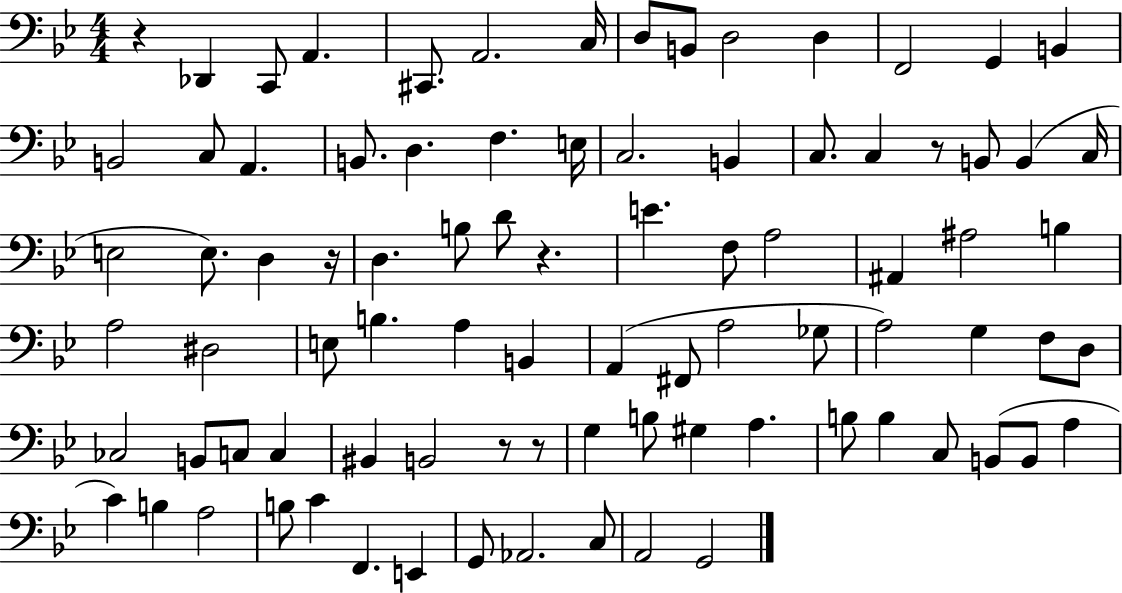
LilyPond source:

{
  \clef bass
  \numericTimeSignature
  \time 4/4
  \key bes \major
  r4 des,4 c,8 a,4. | cis,8. a,2. c16 | d8 b,8 d2 d4 | f,2 g,4 b,4 | \break b,2 c8 a,4. | b,8. d4. f4. e16 | c2. b,4 | c8. c4 r8 b,8 b,4( c16 | \break e2 e8.) d4 r16 | d4. b8 d'8 r4. | e'4. f8 a2 | ais,4 ais2 b4 | \break a2 dis2 | e8 b4. a4 b,4 | a,4( fis,8 a2 ges8 | a2) g4 f8 d8 | \break ces2 b,8 c8 c4 | bis,4 b,2 r8 r8 | g4 b8 gis4 a4. | b8 b4 c8 b,8( b,8 a4 | \break c'4) b4 a2 | b8 c'4 f,4. e,4 | g,8 aes,2. c8 | a,2 g,2 | \break \bar "|."
}